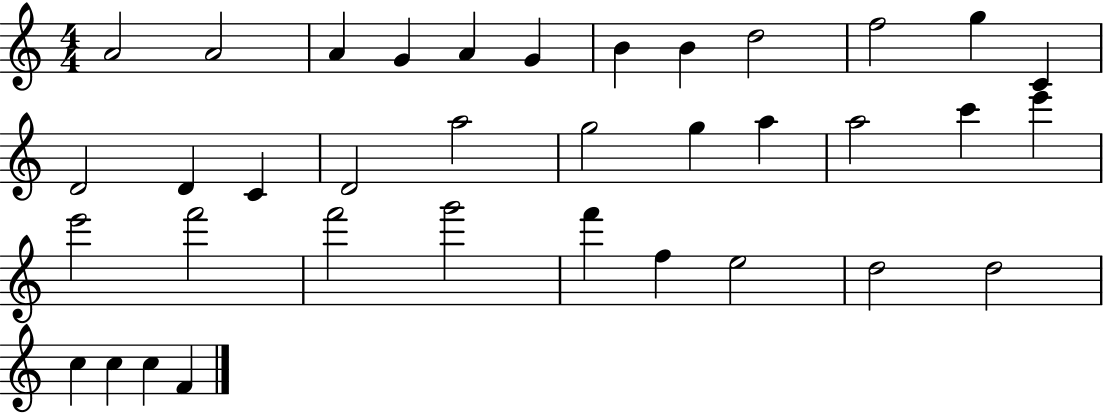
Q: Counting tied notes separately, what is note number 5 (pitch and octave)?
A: A4